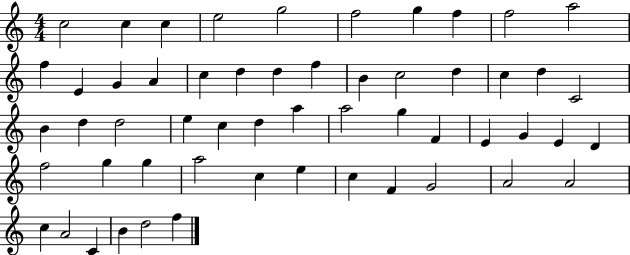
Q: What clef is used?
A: treble